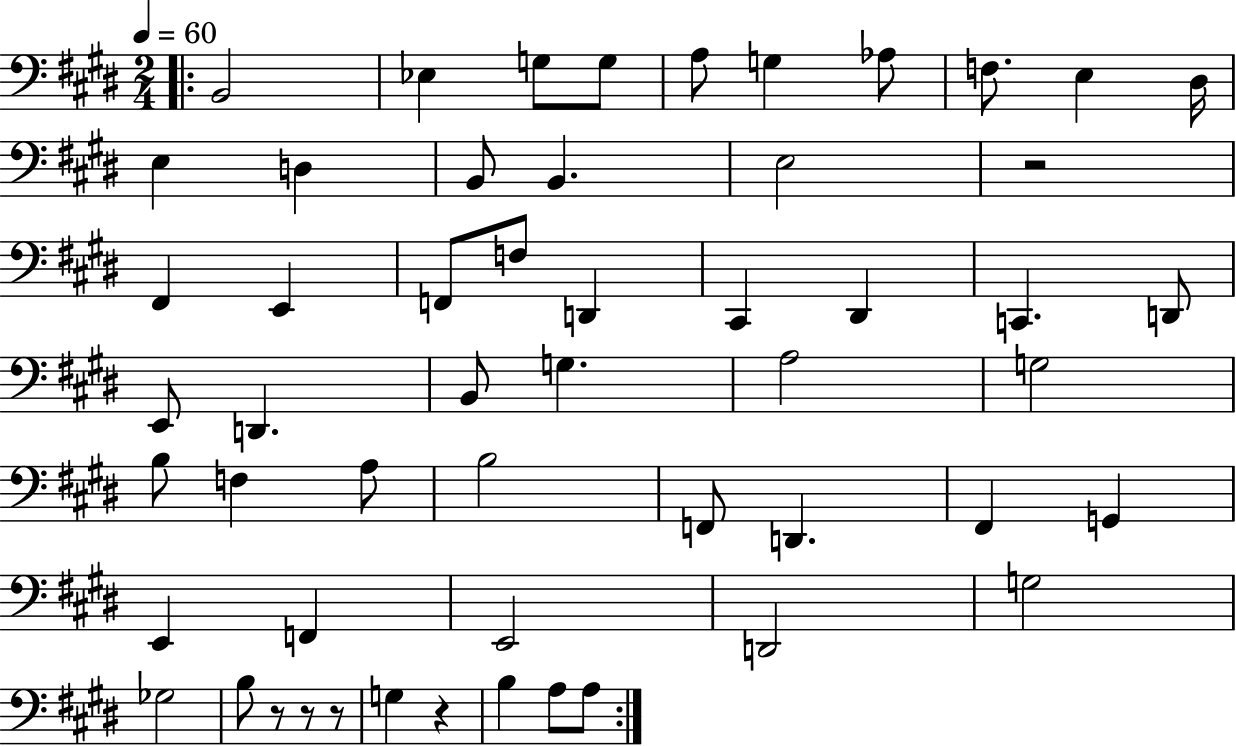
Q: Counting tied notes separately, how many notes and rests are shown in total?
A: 54